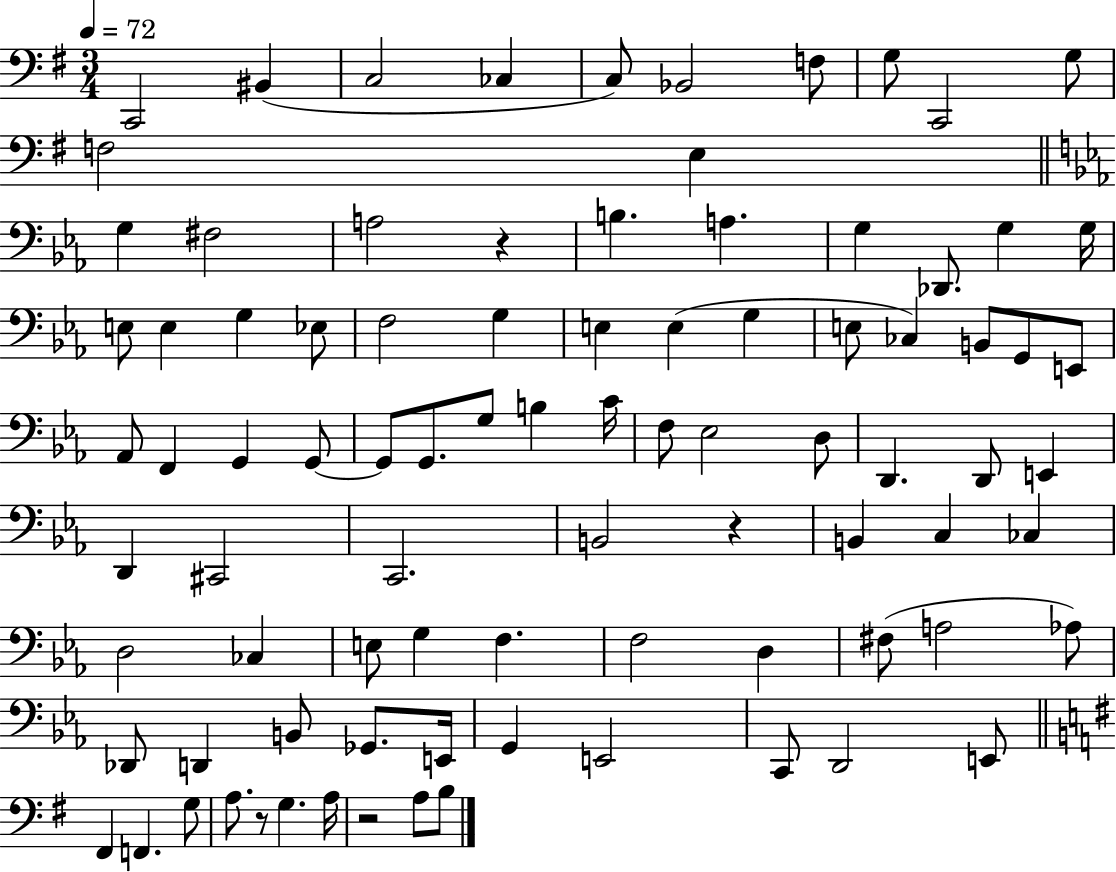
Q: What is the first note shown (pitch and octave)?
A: C2